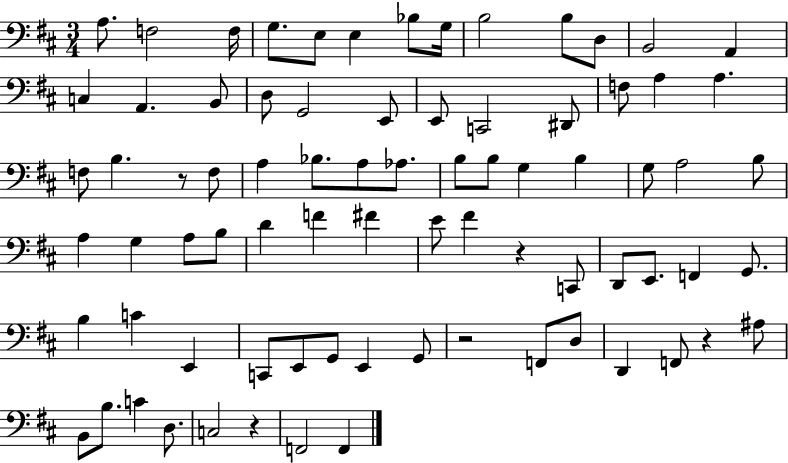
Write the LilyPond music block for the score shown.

{
  \clef bass
  \numericTimeSignature
  \time 3/4
  \key d \major
  a8. f2 f16 | g8. e8 e4 bes8 g16 | b2 b8 d8 | b,2 a,4 | \break c4 a,4. b,8 | d8 g,2 e,8 | e,8 c,2 dis,8 | f8 a4 a4. | \break f8 b4. r8 f8 | a4 bes8. a8 aes8. | b8 b8 g4 b4 | g8 a2 b8 | \break a4 g4 a8 b8 | d'4 f'4 fis'4 | e'8 fis'4 r4 c,8 | d,8 e,8. f,4 g,8. | \break b4 c'4 e,4 | c,8 e,8 g,8 e,4 g,8 | r2 f,8 d8 | d,4 f,8 r4 ais8 | \break b,8 b8. c'4 d8. | c2 r4 | f,2 f,4 | \bar "|."
}